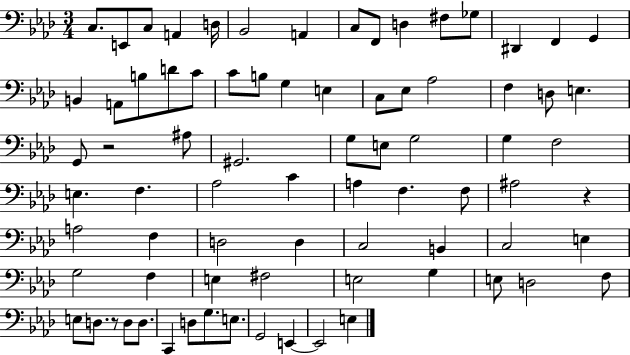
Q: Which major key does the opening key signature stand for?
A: Ab major